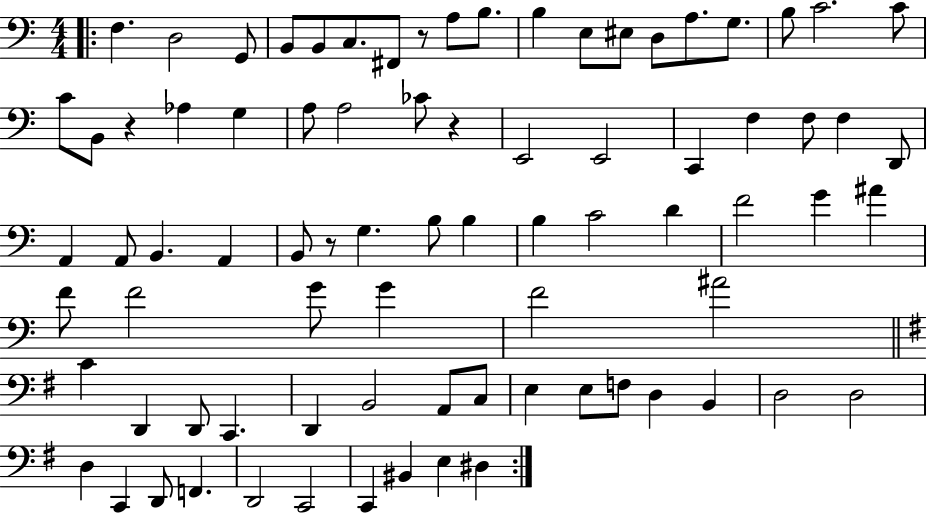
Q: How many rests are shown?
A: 4